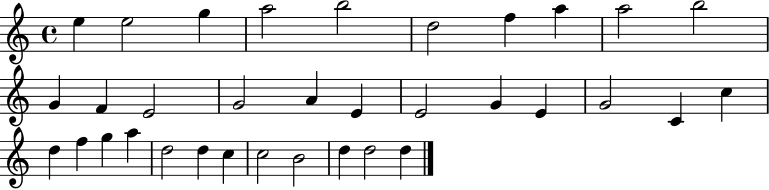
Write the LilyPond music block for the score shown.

{
  \clef treble
  \time 4/4
  \defaultTimeSignature
  \key c \major
  e''4 e''2 g''4 | a''2 b''2 | d''2 f''4 a''4 | a''2 b''2 | \break g'4 f'4 e'2 | g'2 a'4 e'4 | e'2 g'4 e'4 | g'2 c'4 c''4 | \break d''4 f''4 g''4 a''4 | d''2 d''4 c''4 | c''2 b'2 | d''4 d''2 d''4 | \break \bar "|."
}